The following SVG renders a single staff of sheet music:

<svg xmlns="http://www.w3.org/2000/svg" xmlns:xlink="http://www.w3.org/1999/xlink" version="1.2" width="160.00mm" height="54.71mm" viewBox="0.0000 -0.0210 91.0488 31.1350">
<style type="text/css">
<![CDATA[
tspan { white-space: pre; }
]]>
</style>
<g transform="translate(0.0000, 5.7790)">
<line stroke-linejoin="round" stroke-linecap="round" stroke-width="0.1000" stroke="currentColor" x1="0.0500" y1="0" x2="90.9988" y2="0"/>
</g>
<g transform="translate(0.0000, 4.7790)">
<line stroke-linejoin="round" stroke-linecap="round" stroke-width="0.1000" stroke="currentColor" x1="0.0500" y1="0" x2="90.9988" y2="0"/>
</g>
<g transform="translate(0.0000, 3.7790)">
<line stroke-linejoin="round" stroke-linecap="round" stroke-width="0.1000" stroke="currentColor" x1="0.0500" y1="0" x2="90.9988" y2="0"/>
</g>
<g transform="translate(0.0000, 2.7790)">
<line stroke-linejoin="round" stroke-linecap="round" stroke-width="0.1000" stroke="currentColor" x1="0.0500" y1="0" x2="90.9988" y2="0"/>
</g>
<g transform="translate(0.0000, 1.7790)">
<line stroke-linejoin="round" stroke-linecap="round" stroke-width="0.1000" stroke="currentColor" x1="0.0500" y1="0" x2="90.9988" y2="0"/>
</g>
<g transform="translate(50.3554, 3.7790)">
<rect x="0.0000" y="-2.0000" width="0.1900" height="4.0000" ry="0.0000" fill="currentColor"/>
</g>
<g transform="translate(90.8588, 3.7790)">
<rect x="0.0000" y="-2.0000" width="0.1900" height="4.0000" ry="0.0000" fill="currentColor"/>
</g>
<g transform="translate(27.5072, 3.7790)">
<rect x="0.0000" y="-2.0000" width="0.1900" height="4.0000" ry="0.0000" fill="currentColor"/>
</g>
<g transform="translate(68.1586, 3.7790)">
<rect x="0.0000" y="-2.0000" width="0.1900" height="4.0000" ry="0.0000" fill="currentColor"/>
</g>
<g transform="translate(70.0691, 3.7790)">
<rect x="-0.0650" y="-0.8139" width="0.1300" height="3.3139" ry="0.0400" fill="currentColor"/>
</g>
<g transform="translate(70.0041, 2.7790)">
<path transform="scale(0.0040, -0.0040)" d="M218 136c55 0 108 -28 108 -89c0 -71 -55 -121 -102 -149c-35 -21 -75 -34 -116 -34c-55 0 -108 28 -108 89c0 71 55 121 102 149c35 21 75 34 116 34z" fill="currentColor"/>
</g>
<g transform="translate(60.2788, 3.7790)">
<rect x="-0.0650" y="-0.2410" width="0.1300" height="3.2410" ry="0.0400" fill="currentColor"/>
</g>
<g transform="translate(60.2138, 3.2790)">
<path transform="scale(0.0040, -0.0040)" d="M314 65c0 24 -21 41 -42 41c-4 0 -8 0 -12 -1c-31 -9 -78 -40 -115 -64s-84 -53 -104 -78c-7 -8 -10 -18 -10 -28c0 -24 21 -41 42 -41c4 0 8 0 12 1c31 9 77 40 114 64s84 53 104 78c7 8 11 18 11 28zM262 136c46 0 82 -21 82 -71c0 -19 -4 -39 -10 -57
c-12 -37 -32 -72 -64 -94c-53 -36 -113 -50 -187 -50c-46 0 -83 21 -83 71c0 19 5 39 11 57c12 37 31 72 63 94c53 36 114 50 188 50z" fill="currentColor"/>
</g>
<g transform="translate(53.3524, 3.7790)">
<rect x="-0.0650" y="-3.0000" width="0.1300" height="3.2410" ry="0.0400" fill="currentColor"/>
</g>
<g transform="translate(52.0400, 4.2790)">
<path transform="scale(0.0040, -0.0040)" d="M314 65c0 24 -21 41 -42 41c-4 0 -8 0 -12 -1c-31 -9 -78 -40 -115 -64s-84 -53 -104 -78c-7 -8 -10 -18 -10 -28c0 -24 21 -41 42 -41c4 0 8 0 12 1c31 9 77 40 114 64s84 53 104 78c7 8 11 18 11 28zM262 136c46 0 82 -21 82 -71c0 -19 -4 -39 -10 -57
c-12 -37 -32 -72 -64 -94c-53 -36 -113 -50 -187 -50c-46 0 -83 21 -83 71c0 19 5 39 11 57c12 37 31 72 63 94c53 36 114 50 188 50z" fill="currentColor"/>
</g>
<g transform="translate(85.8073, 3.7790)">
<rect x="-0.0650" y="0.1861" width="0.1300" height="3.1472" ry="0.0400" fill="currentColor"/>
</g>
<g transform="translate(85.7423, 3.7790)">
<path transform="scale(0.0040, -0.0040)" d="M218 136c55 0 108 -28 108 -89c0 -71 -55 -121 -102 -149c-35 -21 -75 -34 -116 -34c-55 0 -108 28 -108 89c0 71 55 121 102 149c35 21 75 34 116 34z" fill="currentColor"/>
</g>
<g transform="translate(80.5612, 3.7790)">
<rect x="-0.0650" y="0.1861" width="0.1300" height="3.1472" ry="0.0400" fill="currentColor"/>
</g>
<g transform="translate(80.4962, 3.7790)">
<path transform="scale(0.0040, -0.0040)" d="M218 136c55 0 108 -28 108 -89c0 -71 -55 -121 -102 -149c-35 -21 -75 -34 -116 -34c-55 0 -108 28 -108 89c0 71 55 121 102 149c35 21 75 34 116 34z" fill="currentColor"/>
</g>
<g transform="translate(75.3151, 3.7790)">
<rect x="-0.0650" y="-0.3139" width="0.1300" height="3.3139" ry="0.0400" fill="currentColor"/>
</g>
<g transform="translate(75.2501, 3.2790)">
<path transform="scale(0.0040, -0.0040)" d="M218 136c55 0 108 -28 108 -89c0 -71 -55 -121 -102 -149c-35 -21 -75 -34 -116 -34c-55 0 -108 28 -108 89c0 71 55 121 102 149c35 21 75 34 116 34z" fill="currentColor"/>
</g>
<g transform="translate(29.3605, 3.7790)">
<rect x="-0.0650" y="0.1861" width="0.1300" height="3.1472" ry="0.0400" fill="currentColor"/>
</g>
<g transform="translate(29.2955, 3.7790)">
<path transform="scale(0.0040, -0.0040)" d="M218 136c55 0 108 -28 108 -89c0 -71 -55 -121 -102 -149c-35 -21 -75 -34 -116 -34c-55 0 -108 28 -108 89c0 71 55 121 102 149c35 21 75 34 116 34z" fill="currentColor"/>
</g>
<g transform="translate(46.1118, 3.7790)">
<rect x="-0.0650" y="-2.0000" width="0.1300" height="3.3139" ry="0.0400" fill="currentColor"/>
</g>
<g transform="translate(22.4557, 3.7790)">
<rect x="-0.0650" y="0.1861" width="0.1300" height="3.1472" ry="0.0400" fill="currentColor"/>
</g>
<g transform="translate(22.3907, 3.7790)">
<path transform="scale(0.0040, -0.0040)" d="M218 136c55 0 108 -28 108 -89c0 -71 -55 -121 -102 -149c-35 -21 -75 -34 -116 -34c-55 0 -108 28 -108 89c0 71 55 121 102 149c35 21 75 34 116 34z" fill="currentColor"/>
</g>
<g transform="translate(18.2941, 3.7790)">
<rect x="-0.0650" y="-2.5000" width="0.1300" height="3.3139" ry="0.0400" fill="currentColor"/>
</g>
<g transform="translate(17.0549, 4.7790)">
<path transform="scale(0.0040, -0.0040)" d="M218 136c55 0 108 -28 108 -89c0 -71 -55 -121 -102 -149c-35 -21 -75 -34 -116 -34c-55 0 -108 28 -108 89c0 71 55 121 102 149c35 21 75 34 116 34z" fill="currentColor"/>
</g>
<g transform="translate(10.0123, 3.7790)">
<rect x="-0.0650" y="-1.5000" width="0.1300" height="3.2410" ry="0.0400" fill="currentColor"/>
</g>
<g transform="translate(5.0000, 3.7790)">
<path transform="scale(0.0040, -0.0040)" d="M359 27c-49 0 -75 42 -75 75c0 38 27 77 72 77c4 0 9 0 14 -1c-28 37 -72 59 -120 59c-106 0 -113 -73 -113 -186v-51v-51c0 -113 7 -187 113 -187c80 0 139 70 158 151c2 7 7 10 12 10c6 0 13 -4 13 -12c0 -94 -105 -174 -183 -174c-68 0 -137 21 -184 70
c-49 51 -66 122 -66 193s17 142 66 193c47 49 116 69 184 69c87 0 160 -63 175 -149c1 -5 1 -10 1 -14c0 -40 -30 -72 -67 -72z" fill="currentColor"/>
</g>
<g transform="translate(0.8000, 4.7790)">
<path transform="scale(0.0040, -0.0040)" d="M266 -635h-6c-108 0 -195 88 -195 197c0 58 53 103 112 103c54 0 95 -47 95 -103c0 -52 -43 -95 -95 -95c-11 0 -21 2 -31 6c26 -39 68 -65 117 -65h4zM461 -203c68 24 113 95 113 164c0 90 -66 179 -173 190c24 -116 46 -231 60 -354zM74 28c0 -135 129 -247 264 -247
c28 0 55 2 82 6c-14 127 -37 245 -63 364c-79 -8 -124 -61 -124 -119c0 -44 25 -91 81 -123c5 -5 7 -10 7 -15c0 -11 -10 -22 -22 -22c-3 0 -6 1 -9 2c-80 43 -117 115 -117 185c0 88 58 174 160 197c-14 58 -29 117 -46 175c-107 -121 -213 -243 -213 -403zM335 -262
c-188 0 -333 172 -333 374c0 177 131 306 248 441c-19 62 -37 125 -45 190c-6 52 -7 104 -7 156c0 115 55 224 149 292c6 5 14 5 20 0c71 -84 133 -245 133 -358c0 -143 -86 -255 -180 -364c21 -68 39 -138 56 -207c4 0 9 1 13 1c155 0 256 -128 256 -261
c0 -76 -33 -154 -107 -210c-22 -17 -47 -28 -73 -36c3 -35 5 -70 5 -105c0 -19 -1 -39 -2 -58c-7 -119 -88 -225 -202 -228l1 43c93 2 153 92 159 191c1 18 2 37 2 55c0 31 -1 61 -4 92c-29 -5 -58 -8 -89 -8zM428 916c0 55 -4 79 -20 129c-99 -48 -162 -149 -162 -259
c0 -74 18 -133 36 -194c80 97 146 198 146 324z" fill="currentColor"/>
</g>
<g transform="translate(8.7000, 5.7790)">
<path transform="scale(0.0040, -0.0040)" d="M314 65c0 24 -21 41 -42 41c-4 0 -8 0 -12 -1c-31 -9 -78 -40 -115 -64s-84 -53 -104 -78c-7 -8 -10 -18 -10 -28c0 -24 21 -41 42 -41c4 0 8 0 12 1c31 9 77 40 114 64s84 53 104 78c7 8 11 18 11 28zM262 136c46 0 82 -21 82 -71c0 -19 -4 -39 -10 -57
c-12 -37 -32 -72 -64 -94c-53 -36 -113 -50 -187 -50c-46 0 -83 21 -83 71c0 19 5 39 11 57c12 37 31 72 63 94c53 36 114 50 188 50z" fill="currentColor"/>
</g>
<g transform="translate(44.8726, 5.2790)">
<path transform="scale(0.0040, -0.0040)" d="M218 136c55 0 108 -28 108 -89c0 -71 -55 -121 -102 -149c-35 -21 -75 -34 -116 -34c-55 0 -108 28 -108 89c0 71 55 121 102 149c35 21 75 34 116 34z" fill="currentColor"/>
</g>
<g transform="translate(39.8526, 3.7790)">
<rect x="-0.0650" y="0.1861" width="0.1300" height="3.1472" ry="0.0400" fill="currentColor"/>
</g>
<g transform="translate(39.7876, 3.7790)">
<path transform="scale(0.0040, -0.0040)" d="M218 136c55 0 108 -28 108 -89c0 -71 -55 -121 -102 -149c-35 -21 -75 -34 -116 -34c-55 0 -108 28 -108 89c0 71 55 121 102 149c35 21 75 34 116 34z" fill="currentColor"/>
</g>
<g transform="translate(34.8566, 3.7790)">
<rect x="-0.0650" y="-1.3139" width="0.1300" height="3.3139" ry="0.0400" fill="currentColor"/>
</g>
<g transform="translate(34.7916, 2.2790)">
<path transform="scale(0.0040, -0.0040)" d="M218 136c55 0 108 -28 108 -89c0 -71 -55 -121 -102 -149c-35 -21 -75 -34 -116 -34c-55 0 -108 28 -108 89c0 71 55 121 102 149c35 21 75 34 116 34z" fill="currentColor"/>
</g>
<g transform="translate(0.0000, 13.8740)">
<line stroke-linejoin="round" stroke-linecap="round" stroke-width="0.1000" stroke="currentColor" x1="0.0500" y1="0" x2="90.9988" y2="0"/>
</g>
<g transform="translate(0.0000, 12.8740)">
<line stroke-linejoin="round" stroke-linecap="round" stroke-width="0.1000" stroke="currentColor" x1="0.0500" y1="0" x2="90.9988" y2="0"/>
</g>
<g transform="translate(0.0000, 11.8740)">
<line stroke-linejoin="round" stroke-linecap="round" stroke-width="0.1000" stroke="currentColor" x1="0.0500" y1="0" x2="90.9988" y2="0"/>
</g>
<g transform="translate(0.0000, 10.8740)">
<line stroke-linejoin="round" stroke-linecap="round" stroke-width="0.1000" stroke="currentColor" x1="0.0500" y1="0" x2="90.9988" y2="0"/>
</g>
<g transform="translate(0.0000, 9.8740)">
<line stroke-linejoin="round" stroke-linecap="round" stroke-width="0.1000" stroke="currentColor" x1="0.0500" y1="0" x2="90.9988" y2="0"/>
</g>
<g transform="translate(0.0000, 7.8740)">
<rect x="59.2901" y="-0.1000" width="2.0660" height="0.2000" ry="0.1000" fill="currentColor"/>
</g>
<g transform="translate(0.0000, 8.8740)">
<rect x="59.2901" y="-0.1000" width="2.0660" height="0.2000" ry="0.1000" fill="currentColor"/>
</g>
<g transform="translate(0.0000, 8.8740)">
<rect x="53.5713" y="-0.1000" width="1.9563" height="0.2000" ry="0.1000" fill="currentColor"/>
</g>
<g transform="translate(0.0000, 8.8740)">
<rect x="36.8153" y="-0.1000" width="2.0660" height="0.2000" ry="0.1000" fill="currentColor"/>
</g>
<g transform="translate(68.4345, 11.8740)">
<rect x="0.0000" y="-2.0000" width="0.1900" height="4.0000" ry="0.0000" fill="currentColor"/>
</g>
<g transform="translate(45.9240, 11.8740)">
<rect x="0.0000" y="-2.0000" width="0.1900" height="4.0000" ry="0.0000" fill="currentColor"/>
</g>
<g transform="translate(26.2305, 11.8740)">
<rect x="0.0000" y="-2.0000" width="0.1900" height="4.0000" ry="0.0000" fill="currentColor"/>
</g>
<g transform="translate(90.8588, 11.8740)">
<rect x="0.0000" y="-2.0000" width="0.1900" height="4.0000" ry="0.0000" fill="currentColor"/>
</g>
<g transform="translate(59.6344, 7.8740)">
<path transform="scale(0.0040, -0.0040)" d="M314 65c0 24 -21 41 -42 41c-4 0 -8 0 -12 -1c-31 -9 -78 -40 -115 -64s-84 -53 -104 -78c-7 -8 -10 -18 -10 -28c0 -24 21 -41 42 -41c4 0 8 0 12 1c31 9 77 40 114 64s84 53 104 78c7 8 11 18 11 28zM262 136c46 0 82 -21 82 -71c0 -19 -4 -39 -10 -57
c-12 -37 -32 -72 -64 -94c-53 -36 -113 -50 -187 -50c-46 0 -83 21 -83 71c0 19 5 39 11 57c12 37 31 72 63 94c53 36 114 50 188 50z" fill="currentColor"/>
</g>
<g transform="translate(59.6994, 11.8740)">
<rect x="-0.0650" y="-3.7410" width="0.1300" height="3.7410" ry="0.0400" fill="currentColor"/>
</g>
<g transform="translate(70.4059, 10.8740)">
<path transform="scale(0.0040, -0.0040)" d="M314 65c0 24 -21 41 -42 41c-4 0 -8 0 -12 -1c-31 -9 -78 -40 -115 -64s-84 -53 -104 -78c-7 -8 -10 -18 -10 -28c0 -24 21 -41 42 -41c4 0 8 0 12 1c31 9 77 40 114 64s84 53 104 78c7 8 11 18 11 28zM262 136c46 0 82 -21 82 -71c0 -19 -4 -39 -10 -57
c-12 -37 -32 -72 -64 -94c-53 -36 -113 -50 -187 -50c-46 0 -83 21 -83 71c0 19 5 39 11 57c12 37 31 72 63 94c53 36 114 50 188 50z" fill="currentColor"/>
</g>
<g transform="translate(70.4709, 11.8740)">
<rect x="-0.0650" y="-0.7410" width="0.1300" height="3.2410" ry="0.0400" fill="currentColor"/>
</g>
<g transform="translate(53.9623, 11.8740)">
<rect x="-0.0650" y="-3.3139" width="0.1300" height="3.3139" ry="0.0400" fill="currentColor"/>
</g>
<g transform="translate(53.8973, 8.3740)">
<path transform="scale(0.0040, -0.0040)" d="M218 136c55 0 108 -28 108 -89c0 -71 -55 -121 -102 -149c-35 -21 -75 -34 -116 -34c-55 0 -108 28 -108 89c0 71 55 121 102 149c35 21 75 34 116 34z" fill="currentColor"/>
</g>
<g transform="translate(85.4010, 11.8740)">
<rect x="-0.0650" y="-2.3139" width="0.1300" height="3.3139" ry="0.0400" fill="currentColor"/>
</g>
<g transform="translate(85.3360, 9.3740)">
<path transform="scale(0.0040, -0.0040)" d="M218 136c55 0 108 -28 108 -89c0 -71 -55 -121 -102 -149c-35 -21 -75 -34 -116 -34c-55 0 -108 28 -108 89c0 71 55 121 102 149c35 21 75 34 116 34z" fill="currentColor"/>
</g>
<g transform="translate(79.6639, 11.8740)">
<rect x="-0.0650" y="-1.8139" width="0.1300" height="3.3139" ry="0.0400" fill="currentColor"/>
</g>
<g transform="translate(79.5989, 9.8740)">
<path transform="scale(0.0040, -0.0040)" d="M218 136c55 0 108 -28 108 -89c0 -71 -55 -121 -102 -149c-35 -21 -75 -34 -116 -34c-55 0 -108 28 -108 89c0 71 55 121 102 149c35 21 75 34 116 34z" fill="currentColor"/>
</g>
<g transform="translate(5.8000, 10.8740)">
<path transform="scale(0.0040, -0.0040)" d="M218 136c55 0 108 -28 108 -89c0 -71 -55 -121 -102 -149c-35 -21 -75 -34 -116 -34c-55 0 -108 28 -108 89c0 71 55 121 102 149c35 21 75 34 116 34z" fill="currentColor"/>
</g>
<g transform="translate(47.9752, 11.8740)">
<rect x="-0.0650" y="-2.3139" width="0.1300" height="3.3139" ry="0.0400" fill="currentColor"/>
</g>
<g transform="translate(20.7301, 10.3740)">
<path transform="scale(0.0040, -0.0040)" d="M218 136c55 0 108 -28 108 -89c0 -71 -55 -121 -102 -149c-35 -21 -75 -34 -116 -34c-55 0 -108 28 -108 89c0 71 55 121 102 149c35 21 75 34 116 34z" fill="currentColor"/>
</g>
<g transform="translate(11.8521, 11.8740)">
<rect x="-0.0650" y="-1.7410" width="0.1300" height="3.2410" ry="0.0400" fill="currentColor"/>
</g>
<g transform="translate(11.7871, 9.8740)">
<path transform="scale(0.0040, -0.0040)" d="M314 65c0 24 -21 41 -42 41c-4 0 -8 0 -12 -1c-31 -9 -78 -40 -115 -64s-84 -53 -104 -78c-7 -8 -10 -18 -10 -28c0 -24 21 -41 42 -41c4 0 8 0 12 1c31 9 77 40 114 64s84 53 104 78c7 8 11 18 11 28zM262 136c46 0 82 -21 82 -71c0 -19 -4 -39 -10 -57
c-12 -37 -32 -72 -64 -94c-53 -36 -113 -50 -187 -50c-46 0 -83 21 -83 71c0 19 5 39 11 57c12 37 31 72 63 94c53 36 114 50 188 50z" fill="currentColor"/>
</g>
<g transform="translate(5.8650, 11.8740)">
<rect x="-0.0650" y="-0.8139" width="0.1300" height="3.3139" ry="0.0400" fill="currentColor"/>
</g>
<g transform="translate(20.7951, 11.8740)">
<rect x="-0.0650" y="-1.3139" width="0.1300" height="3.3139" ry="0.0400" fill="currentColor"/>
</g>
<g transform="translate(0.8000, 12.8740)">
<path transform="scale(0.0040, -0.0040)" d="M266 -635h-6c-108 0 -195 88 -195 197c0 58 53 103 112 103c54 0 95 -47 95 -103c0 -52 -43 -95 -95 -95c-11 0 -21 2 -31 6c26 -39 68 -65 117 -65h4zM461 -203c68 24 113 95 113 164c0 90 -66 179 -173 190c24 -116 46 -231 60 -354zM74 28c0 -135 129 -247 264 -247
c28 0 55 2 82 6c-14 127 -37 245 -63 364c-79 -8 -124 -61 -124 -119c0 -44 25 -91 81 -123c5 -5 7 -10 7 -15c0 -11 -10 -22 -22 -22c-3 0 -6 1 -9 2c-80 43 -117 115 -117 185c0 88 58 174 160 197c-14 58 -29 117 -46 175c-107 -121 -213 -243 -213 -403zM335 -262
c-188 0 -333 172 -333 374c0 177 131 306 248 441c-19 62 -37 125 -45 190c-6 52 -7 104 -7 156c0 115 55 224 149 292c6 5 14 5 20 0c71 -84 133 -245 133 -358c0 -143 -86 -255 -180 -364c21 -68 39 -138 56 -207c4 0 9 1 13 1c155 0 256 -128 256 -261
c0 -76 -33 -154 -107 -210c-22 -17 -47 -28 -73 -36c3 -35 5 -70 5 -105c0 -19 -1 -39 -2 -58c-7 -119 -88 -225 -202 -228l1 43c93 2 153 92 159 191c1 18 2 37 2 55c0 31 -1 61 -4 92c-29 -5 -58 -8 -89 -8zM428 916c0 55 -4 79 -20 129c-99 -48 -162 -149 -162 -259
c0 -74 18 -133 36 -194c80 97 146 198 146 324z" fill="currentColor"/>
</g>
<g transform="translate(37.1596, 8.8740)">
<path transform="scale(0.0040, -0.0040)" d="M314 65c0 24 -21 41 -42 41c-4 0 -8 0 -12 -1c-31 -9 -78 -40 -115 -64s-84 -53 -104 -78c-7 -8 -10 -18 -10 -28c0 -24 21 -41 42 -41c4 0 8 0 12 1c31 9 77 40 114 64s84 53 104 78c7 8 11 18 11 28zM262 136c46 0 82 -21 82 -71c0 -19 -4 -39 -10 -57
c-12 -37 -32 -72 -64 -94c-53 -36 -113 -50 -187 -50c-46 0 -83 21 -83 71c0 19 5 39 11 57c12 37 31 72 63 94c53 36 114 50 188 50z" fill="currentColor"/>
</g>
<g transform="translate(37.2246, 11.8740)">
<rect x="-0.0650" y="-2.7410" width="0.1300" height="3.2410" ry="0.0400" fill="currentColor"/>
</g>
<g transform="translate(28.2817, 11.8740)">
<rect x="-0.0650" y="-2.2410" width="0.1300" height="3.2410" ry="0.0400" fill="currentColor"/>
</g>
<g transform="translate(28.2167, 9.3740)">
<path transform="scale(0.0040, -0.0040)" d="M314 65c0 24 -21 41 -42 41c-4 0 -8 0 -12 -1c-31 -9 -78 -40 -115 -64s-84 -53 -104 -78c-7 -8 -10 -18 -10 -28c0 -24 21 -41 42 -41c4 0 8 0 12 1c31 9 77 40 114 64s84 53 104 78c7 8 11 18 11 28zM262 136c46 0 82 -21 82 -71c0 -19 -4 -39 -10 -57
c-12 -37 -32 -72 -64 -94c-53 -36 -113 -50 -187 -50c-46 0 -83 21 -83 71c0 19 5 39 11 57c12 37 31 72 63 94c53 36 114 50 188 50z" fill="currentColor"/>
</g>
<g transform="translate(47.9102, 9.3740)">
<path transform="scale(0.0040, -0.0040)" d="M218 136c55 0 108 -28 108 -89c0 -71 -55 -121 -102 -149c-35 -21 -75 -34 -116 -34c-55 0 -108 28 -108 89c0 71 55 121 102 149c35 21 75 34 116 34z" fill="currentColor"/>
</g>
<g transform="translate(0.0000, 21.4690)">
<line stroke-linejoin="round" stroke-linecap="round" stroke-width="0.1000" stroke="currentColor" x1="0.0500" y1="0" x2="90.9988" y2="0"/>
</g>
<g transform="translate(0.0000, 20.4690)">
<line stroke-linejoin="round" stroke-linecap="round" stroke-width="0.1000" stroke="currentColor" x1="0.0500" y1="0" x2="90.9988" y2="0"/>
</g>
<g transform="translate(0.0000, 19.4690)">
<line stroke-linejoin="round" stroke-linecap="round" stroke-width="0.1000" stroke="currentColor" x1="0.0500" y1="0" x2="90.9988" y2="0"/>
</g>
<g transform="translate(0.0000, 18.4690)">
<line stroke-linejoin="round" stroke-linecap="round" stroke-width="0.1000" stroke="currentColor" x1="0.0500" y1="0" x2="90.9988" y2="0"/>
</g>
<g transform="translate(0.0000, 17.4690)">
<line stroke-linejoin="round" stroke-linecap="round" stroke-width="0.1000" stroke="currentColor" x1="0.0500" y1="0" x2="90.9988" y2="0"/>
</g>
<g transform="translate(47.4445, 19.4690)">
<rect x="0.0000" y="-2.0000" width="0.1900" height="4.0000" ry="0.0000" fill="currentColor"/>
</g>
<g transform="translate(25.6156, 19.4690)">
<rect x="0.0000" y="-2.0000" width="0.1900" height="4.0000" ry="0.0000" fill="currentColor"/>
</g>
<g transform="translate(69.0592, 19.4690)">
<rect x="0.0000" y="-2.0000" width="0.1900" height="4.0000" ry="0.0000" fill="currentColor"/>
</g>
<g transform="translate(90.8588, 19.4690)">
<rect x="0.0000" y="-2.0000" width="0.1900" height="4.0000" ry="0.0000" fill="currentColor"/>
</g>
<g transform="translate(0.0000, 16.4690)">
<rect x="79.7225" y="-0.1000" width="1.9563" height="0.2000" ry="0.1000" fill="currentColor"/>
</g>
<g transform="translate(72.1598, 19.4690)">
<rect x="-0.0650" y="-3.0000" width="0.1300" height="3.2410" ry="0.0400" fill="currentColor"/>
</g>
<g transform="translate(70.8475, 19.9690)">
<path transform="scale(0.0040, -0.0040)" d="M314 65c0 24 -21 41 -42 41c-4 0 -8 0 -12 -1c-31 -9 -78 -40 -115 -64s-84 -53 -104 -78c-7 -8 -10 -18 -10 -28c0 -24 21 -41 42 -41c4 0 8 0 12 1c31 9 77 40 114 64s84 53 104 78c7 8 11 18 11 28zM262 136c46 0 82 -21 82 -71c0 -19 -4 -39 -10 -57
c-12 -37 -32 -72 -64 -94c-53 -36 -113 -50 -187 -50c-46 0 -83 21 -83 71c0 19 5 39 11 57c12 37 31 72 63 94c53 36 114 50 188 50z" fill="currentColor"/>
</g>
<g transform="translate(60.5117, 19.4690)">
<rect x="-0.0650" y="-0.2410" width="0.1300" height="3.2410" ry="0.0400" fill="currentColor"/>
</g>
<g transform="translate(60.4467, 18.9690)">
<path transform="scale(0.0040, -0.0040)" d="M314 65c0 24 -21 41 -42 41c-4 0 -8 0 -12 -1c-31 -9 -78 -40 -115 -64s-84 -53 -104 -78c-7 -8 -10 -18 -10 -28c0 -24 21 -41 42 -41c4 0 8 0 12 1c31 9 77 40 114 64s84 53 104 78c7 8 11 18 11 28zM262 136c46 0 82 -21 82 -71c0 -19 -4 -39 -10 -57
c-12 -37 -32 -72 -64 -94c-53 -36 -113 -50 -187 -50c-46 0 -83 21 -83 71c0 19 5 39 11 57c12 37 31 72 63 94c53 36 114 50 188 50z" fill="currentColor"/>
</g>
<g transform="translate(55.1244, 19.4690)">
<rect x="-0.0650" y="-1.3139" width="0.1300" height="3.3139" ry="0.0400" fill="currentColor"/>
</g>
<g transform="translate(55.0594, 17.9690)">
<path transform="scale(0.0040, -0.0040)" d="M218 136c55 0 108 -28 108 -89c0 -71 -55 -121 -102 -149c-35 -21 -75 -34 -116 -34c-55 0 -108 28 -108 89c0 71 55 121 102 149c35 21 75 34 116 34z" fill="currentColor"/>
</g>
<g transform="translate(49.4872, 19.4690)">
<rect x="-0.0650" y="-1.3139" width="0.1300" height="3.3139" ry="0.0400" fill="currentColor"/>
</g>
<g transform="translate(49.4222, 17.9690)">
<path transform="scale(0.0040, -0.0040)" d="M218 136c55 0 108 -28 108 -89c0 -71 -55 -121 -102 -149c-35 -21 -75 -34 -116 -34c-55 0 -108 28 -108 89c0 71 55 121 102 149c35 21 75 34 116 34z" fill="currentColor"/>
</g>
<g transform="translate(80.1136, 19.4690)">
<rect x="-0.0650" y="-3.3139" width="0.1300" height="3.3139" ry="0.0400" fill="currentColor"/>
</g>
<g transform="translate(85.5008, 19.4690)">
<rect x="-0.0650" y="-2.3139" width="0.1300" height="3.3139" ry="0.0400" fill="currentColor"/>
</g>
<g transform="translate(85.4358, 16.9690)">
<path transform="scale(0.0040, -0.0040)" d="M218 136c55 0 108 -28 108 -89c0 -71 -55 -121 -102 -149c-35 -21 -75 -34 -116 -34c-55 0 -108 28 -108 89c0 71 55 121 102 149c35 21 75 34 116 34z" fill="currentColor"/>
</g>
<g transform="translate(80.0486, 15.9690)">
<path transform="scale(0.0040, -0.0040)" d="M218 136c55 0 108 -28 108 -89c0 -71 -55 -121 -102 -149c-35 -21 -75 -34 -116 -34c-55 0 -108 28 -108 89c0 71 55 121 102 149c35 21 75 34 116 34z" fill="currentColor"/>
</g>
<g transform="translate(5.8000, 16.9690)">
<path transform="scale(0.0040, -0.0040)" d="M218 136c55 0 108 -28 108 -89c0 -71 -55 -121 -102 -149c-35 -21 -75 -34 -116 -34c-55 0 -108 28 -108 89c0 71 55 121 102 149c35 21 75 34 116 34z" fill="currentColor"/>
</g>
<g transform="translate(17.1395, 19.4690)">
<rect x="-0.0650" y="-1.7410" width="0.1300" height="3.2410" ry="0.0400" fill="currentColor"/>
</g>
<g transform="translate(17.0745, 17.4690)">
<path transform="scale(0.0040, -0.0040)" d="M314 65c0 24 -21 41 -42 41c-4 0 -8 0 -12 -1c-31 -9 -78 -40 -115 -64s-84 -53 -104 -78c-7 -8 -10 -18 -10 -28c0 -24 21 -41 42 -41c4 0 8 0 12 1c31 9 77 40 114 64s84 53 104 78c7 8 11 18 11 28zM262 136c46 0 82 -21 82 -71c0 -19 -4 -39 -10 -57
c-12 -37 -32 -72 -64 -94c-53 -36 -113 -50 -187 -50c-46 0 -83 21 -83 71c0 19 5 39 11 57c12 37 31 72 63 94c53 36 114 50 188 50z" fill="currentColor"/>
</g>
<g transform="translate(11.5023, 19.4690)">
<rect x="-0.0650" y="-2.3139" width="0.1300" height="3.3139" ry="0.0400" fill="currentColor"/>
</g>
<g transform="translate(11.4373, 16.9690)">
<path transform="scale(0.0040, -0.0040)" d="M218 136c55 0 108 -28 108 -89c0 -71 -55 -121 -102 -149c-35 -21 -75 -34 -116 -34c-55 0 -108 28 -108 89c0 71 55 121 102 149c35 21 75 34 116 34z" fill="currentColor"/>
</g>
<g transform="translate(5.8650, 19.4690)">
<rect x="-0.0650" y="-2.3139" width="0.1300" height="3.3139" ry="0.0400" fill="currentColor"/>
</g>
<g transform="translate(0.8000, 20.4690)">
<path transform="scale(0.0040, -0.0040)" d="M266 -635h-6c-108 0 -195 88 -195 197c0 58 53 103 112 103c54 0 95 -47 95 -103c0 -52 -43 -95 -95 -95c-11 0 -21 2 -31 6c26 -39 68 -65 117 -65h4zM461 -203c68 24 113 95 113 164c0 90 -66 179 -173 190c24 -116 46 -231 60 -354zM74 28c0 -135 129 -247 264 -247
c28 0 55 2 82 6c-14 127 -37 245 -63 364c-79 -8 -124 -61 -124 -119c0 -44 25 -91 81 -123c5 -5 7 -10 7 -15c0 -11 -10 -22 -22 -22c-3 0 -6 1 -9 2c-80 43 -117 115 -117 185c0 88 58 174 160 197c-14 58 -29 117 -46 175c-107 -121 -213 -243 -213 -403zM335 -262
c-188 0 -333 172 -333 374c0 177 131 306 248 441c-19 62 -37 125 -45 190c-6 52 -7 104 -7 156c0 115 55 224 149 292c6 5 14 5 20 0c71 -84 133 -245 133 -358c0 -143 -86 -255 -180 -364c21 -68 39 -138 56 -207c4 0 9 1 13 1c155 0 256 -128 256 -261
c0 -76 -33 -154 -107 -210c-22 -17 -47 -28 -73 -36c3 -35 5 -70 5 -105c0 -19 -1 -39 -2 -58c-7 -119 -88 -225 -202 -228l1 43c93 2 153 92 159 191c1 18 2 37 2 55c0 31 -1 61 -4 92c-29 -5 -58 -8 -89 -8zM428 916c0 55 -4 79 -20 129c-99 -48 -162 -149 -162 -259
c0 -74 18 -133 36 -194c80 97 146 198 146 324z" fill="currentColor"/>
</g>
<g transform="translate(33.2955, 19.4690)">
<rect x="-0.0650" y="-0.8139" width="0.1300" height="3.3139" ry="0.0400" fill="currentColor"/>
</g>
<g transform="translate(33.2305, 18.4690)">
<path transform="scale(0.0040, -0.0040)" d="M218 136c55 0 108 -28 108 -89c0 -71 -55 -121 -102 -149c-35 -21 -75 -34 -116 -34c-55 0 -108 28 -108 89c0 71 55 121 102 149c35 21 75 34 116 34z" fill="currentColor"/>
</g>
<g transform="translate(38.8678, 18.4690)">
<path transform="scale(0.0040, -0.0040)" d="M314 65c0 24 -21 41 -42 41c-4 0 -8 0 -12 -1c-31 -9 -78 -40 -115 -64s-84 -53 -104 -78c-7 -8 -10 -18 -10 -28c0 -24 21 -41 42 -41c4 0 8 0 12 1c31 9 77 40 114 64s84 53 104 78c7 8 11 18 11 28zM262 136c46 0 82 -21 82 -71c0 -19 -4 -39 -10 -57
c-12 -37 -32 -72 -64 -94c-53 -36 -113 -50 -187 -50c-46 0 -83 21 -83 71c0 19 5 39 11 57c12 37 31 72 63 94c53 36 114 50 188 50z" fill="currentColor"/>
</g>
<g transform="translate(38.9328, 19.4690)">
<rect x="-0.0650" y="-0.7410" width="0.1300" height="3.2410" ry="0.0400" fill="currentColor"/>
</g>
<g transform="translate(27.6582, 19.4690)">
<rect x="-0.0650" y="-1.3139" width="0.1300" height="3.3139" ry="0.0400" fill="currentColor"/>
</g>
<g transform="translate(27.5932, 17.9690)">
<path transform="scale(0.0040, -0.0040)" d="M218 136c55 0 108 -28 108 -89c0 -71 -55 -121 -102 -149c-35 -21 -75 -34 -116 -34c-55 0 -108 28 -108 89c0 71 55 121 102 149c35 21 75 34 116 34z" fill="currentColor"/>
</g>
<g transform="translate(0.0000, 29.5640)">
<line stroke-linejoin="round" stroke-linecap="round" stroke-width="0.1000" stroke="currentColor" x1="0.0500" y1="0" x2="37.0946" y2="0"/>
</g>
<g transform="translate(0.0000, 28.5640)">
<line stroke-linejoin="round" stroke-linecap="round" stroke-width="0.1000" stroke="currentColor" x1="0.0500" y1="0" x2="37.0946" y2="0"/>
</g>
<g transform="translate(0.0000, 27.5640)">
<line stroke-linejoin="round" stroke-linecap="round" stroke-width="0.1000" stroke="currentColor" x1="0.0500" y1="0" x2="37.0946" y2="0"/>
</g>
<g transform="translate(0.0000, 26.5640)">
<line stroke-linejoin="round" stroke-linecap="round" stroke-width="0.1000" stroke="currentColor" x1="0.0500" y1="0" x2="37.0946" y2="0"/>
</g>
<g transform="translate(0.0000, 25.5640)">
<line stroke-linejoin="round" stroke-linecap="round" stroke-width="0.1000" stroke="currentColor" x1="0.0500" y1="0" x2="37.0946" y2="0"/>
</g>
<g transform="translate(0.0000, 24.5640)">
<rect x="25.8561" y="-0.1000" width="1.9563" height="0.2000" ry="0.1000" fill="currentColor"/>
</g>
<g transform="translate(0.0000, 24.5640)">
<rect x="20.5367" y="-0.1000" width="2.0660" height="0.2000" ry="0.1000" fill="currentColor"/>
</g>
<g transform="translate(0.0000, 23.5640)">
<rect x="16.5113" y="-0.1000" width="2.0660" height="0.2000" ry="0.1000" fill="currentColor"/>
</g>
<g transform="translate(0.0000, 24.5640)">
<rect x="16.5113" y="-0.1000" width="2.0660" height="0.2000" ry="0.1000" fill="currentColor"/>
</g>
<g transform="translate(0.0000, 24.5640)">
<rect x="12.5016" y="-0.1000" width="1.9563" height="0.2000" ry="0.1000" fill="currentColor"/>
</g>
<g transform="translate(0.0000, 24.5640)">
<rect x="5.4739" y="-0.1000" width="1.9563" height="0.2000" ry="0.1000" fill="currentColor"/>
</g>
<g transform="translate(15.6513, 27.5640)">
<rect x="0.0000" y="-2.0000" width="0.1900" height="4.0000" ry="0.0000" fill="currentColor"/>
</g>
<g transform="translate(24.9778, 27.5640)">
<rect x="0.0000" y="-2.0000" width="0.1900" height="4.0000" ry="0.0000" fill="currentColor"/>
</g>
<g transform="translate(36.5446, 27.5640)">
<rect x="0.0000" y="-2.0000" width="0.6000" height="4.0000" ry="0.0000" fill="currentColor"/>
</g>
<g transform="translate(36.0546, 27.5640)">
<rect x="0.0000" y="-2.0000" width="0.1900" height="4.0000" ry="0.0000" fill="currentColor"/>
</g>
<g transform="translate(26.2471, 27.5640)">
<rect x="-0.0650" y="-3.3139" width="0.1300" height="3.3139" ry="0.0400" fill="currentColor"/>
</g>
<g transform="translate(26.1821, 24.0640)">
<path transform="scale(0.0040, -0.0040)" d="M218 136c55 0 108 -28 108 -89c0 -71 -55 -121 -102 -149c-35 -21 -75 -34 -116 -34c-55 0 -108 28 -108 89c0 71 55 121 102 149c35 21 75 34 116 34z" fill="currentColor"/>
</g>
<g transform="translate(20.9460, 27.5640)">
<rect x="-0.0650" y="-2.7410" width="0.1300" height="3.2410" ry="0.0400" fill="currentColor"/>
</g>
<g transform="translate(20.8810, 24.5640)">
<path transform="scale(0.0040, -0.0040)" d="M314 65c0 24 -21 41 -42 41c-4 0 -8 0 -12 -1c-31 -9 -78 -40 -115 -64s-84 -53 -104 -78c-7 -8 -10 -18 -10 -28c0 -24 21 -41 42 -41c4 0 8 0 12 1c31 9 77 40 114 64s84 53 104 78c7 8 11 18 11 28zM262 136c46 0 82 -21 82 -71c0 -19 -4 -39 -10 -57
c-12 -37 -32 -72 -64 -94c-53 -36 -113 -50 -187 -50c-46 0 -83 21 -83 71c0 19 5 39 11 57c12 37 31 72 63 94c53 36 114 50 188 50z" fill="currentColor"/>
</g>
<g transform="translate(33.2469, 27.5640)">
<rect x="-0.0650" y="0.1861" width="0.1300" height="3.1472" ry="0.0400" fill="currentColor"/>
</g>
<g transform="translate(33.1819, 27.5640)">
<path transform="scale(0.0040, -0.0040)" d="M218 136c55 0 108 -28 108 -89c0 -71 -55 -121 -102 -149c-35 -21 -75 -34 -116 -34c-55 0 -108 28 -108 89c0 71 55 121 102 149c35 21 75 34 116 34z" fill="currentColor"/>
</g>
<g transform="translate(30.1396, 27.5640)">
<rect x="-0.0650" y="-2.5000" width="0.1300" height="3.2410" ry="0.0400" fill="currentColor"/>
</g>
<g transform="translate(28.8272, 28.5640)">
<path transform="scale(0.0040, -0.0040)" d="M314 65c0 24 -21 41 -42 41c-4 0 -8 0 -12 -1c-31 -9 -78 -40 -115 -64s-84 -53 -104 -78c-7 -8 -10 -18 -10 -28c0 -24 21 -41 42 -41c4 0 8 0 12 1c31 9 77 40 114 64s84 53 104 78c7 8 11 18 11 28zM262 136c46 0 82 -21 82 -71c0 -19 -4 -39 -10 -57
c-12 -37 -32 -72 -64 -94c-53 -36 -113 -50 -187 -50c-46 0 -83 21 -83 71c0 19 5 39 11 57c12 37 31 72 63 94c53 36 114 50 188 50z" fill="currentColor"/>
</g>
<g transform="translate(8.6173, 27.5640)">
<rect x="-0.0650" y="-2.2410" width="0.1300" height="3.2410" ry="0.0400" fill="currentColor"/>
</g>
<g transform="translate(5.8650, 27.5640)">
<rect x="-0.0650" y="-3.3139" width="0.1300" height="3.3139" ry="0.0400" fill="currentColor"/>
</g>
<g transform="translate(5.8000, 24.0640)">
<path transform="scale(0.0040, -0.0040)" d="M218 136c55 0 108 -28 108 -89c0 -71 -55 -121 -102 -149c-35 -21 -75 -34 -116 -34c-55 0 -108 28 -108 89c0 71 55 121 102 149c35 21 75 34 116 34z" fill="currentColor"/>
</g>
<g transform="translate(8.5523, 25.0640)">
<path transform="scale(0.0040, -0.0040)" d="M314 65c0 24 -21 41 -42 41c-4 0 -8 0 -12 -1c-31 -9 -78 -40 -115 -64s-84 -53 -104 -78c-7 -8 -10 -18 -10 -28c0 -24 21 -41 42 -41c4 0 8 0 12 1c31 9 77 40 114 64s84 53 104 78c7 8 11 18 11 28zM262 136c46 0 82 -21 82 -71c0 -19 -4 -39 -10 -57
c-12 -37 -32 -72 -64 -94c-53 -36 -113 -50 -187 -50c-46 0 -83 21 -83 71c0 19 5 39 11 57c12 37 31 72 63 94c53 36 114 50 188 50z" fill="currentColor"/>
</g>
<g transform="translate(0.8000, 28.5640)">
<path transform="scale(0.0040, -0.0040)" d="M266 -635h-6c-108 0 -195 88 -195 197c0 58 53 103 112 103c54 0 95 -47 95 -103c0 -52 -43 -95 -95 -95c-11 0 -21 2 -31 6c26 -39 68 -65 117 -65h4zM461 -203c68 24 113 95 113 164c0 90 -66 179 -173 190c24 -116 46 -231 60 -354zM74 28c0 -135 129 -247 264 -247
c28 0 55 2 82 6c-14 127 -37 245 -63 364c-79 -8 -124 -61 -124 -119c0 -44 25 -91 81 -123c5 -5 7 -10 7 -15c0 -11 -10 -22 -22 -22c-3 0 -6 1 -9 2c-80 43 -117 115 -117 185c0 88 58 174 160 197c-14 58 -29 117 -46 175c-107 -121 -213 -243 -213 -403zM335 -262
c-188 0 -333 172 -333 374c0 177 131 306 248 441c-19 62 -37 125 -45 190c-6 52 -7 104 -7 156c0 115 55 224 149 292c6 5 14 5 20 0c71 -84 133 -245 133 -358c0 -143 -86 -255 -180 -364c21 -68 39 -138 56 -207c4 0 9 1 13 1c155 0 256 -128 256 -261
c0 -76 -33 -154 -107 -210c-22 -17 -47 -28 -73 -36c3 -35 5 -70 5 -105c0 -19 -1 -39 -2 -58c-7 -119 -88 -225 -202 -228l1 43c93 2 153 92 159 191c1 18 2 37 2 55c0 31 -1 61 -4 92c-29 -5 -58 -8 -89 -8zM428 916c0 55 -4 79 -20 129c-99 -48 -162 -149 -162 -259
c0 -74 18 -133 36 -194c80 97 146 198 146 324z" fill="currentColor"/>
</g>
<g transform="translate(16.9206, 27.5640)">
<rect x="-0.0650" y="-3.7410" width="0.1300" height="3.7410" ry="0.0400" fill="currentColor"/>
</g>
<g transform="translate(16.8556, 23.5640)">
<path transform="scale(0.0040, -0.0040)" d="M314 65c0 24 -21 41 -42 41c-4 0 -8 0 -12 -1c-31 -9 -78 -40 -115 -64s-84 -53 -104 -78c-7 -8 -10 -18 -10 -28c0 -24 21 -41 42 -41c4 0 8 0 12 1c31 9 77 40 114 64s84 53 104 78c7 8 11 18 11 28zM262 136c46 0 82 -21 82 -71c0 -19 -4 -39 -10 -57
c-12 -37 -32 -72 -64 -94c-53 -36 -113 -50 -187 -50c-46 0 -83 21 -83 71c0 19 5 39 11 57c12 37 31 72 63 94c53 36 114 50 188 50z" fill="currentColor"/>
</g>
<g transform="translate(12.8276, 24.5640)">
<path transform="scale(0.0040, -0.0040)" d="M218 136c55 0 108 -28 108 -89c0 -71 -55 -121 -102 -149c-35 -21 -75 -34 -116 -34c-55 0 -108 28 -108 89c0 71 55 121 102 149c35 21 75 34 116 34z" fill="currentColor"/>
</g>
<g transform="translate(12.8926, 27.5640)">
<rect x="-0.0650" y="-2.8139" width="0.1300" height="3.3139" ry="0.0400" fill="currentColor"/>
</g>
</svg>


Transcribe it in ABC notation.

X:1
T:
M:C
L:1/8
K:C
E4 G2 B2 | B2 e2 B2 F2 | A4 c4 | d2 c2 B2 B2 |
d2 f4 e2 | g4 a4 | g2 b2 c'4 | d4 f2 g2 |
g2 g2 f4 | e2 d2 d4 | e2 e2 c4 | A4 b2 g2 |
b2 g4 a2 | c'4 a4 | b2 G4 B2 |]